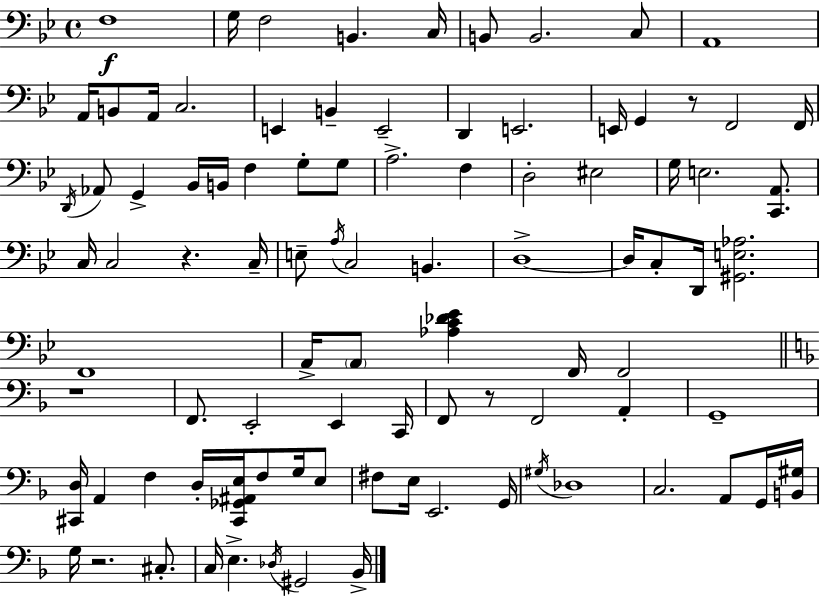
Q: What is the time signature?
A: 4/4